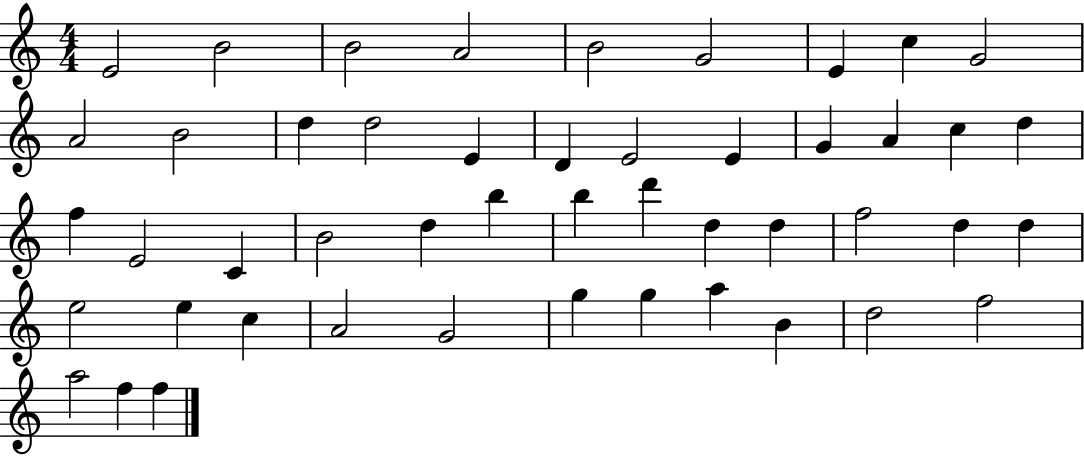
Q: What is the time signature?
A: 4/4